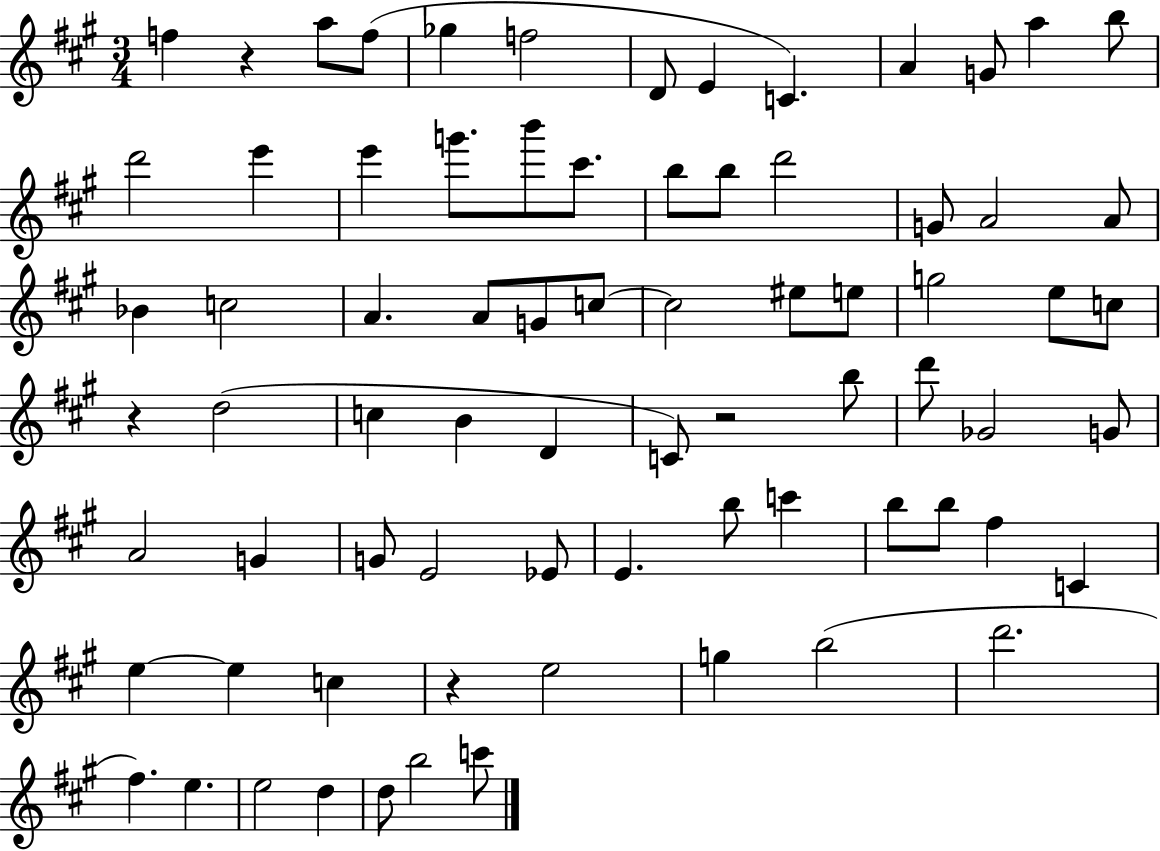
F5/q R/q A5/e F5/e Gb5/q F5/h D4/e E4/q C4/q. A4/q G4/e A5/q B5/e D6/h E6/q E6/q G6/e. B6/e C#6/e. B5/e B5/e D6/h G4/e A4/h A4/e Bb4/q C5/h A4/q. A4/e G4/e C5/e C5/h E#5/e E5/e G5/h E5/e C5/e R/q D5/h C5/q B4/q D4/q C4/e R/h B5/e D6/e Gb4/h G4/e A4/h G4/q G4/e E4/h Eb4/e E4/q. B5/e C6/q B5/e B5/e F#5/q C4/q E5/q E5/q C5/q R/q E5/h G5/q B5/h D6/h. F#5/q. E5/q. E5/h D5/q D5/e B5/h C6/e